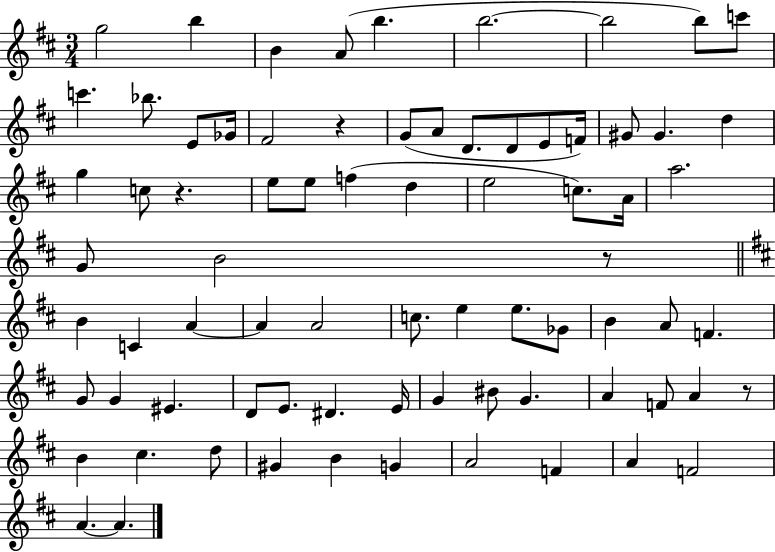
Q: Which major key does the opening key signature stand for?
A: D major